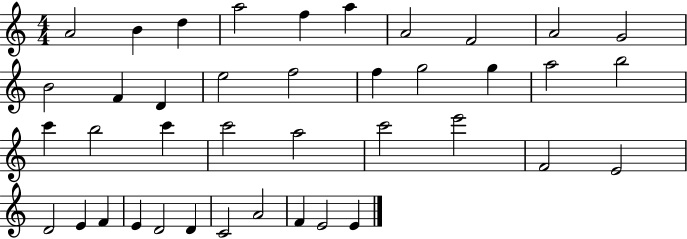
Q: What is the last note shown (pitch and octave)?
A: E4